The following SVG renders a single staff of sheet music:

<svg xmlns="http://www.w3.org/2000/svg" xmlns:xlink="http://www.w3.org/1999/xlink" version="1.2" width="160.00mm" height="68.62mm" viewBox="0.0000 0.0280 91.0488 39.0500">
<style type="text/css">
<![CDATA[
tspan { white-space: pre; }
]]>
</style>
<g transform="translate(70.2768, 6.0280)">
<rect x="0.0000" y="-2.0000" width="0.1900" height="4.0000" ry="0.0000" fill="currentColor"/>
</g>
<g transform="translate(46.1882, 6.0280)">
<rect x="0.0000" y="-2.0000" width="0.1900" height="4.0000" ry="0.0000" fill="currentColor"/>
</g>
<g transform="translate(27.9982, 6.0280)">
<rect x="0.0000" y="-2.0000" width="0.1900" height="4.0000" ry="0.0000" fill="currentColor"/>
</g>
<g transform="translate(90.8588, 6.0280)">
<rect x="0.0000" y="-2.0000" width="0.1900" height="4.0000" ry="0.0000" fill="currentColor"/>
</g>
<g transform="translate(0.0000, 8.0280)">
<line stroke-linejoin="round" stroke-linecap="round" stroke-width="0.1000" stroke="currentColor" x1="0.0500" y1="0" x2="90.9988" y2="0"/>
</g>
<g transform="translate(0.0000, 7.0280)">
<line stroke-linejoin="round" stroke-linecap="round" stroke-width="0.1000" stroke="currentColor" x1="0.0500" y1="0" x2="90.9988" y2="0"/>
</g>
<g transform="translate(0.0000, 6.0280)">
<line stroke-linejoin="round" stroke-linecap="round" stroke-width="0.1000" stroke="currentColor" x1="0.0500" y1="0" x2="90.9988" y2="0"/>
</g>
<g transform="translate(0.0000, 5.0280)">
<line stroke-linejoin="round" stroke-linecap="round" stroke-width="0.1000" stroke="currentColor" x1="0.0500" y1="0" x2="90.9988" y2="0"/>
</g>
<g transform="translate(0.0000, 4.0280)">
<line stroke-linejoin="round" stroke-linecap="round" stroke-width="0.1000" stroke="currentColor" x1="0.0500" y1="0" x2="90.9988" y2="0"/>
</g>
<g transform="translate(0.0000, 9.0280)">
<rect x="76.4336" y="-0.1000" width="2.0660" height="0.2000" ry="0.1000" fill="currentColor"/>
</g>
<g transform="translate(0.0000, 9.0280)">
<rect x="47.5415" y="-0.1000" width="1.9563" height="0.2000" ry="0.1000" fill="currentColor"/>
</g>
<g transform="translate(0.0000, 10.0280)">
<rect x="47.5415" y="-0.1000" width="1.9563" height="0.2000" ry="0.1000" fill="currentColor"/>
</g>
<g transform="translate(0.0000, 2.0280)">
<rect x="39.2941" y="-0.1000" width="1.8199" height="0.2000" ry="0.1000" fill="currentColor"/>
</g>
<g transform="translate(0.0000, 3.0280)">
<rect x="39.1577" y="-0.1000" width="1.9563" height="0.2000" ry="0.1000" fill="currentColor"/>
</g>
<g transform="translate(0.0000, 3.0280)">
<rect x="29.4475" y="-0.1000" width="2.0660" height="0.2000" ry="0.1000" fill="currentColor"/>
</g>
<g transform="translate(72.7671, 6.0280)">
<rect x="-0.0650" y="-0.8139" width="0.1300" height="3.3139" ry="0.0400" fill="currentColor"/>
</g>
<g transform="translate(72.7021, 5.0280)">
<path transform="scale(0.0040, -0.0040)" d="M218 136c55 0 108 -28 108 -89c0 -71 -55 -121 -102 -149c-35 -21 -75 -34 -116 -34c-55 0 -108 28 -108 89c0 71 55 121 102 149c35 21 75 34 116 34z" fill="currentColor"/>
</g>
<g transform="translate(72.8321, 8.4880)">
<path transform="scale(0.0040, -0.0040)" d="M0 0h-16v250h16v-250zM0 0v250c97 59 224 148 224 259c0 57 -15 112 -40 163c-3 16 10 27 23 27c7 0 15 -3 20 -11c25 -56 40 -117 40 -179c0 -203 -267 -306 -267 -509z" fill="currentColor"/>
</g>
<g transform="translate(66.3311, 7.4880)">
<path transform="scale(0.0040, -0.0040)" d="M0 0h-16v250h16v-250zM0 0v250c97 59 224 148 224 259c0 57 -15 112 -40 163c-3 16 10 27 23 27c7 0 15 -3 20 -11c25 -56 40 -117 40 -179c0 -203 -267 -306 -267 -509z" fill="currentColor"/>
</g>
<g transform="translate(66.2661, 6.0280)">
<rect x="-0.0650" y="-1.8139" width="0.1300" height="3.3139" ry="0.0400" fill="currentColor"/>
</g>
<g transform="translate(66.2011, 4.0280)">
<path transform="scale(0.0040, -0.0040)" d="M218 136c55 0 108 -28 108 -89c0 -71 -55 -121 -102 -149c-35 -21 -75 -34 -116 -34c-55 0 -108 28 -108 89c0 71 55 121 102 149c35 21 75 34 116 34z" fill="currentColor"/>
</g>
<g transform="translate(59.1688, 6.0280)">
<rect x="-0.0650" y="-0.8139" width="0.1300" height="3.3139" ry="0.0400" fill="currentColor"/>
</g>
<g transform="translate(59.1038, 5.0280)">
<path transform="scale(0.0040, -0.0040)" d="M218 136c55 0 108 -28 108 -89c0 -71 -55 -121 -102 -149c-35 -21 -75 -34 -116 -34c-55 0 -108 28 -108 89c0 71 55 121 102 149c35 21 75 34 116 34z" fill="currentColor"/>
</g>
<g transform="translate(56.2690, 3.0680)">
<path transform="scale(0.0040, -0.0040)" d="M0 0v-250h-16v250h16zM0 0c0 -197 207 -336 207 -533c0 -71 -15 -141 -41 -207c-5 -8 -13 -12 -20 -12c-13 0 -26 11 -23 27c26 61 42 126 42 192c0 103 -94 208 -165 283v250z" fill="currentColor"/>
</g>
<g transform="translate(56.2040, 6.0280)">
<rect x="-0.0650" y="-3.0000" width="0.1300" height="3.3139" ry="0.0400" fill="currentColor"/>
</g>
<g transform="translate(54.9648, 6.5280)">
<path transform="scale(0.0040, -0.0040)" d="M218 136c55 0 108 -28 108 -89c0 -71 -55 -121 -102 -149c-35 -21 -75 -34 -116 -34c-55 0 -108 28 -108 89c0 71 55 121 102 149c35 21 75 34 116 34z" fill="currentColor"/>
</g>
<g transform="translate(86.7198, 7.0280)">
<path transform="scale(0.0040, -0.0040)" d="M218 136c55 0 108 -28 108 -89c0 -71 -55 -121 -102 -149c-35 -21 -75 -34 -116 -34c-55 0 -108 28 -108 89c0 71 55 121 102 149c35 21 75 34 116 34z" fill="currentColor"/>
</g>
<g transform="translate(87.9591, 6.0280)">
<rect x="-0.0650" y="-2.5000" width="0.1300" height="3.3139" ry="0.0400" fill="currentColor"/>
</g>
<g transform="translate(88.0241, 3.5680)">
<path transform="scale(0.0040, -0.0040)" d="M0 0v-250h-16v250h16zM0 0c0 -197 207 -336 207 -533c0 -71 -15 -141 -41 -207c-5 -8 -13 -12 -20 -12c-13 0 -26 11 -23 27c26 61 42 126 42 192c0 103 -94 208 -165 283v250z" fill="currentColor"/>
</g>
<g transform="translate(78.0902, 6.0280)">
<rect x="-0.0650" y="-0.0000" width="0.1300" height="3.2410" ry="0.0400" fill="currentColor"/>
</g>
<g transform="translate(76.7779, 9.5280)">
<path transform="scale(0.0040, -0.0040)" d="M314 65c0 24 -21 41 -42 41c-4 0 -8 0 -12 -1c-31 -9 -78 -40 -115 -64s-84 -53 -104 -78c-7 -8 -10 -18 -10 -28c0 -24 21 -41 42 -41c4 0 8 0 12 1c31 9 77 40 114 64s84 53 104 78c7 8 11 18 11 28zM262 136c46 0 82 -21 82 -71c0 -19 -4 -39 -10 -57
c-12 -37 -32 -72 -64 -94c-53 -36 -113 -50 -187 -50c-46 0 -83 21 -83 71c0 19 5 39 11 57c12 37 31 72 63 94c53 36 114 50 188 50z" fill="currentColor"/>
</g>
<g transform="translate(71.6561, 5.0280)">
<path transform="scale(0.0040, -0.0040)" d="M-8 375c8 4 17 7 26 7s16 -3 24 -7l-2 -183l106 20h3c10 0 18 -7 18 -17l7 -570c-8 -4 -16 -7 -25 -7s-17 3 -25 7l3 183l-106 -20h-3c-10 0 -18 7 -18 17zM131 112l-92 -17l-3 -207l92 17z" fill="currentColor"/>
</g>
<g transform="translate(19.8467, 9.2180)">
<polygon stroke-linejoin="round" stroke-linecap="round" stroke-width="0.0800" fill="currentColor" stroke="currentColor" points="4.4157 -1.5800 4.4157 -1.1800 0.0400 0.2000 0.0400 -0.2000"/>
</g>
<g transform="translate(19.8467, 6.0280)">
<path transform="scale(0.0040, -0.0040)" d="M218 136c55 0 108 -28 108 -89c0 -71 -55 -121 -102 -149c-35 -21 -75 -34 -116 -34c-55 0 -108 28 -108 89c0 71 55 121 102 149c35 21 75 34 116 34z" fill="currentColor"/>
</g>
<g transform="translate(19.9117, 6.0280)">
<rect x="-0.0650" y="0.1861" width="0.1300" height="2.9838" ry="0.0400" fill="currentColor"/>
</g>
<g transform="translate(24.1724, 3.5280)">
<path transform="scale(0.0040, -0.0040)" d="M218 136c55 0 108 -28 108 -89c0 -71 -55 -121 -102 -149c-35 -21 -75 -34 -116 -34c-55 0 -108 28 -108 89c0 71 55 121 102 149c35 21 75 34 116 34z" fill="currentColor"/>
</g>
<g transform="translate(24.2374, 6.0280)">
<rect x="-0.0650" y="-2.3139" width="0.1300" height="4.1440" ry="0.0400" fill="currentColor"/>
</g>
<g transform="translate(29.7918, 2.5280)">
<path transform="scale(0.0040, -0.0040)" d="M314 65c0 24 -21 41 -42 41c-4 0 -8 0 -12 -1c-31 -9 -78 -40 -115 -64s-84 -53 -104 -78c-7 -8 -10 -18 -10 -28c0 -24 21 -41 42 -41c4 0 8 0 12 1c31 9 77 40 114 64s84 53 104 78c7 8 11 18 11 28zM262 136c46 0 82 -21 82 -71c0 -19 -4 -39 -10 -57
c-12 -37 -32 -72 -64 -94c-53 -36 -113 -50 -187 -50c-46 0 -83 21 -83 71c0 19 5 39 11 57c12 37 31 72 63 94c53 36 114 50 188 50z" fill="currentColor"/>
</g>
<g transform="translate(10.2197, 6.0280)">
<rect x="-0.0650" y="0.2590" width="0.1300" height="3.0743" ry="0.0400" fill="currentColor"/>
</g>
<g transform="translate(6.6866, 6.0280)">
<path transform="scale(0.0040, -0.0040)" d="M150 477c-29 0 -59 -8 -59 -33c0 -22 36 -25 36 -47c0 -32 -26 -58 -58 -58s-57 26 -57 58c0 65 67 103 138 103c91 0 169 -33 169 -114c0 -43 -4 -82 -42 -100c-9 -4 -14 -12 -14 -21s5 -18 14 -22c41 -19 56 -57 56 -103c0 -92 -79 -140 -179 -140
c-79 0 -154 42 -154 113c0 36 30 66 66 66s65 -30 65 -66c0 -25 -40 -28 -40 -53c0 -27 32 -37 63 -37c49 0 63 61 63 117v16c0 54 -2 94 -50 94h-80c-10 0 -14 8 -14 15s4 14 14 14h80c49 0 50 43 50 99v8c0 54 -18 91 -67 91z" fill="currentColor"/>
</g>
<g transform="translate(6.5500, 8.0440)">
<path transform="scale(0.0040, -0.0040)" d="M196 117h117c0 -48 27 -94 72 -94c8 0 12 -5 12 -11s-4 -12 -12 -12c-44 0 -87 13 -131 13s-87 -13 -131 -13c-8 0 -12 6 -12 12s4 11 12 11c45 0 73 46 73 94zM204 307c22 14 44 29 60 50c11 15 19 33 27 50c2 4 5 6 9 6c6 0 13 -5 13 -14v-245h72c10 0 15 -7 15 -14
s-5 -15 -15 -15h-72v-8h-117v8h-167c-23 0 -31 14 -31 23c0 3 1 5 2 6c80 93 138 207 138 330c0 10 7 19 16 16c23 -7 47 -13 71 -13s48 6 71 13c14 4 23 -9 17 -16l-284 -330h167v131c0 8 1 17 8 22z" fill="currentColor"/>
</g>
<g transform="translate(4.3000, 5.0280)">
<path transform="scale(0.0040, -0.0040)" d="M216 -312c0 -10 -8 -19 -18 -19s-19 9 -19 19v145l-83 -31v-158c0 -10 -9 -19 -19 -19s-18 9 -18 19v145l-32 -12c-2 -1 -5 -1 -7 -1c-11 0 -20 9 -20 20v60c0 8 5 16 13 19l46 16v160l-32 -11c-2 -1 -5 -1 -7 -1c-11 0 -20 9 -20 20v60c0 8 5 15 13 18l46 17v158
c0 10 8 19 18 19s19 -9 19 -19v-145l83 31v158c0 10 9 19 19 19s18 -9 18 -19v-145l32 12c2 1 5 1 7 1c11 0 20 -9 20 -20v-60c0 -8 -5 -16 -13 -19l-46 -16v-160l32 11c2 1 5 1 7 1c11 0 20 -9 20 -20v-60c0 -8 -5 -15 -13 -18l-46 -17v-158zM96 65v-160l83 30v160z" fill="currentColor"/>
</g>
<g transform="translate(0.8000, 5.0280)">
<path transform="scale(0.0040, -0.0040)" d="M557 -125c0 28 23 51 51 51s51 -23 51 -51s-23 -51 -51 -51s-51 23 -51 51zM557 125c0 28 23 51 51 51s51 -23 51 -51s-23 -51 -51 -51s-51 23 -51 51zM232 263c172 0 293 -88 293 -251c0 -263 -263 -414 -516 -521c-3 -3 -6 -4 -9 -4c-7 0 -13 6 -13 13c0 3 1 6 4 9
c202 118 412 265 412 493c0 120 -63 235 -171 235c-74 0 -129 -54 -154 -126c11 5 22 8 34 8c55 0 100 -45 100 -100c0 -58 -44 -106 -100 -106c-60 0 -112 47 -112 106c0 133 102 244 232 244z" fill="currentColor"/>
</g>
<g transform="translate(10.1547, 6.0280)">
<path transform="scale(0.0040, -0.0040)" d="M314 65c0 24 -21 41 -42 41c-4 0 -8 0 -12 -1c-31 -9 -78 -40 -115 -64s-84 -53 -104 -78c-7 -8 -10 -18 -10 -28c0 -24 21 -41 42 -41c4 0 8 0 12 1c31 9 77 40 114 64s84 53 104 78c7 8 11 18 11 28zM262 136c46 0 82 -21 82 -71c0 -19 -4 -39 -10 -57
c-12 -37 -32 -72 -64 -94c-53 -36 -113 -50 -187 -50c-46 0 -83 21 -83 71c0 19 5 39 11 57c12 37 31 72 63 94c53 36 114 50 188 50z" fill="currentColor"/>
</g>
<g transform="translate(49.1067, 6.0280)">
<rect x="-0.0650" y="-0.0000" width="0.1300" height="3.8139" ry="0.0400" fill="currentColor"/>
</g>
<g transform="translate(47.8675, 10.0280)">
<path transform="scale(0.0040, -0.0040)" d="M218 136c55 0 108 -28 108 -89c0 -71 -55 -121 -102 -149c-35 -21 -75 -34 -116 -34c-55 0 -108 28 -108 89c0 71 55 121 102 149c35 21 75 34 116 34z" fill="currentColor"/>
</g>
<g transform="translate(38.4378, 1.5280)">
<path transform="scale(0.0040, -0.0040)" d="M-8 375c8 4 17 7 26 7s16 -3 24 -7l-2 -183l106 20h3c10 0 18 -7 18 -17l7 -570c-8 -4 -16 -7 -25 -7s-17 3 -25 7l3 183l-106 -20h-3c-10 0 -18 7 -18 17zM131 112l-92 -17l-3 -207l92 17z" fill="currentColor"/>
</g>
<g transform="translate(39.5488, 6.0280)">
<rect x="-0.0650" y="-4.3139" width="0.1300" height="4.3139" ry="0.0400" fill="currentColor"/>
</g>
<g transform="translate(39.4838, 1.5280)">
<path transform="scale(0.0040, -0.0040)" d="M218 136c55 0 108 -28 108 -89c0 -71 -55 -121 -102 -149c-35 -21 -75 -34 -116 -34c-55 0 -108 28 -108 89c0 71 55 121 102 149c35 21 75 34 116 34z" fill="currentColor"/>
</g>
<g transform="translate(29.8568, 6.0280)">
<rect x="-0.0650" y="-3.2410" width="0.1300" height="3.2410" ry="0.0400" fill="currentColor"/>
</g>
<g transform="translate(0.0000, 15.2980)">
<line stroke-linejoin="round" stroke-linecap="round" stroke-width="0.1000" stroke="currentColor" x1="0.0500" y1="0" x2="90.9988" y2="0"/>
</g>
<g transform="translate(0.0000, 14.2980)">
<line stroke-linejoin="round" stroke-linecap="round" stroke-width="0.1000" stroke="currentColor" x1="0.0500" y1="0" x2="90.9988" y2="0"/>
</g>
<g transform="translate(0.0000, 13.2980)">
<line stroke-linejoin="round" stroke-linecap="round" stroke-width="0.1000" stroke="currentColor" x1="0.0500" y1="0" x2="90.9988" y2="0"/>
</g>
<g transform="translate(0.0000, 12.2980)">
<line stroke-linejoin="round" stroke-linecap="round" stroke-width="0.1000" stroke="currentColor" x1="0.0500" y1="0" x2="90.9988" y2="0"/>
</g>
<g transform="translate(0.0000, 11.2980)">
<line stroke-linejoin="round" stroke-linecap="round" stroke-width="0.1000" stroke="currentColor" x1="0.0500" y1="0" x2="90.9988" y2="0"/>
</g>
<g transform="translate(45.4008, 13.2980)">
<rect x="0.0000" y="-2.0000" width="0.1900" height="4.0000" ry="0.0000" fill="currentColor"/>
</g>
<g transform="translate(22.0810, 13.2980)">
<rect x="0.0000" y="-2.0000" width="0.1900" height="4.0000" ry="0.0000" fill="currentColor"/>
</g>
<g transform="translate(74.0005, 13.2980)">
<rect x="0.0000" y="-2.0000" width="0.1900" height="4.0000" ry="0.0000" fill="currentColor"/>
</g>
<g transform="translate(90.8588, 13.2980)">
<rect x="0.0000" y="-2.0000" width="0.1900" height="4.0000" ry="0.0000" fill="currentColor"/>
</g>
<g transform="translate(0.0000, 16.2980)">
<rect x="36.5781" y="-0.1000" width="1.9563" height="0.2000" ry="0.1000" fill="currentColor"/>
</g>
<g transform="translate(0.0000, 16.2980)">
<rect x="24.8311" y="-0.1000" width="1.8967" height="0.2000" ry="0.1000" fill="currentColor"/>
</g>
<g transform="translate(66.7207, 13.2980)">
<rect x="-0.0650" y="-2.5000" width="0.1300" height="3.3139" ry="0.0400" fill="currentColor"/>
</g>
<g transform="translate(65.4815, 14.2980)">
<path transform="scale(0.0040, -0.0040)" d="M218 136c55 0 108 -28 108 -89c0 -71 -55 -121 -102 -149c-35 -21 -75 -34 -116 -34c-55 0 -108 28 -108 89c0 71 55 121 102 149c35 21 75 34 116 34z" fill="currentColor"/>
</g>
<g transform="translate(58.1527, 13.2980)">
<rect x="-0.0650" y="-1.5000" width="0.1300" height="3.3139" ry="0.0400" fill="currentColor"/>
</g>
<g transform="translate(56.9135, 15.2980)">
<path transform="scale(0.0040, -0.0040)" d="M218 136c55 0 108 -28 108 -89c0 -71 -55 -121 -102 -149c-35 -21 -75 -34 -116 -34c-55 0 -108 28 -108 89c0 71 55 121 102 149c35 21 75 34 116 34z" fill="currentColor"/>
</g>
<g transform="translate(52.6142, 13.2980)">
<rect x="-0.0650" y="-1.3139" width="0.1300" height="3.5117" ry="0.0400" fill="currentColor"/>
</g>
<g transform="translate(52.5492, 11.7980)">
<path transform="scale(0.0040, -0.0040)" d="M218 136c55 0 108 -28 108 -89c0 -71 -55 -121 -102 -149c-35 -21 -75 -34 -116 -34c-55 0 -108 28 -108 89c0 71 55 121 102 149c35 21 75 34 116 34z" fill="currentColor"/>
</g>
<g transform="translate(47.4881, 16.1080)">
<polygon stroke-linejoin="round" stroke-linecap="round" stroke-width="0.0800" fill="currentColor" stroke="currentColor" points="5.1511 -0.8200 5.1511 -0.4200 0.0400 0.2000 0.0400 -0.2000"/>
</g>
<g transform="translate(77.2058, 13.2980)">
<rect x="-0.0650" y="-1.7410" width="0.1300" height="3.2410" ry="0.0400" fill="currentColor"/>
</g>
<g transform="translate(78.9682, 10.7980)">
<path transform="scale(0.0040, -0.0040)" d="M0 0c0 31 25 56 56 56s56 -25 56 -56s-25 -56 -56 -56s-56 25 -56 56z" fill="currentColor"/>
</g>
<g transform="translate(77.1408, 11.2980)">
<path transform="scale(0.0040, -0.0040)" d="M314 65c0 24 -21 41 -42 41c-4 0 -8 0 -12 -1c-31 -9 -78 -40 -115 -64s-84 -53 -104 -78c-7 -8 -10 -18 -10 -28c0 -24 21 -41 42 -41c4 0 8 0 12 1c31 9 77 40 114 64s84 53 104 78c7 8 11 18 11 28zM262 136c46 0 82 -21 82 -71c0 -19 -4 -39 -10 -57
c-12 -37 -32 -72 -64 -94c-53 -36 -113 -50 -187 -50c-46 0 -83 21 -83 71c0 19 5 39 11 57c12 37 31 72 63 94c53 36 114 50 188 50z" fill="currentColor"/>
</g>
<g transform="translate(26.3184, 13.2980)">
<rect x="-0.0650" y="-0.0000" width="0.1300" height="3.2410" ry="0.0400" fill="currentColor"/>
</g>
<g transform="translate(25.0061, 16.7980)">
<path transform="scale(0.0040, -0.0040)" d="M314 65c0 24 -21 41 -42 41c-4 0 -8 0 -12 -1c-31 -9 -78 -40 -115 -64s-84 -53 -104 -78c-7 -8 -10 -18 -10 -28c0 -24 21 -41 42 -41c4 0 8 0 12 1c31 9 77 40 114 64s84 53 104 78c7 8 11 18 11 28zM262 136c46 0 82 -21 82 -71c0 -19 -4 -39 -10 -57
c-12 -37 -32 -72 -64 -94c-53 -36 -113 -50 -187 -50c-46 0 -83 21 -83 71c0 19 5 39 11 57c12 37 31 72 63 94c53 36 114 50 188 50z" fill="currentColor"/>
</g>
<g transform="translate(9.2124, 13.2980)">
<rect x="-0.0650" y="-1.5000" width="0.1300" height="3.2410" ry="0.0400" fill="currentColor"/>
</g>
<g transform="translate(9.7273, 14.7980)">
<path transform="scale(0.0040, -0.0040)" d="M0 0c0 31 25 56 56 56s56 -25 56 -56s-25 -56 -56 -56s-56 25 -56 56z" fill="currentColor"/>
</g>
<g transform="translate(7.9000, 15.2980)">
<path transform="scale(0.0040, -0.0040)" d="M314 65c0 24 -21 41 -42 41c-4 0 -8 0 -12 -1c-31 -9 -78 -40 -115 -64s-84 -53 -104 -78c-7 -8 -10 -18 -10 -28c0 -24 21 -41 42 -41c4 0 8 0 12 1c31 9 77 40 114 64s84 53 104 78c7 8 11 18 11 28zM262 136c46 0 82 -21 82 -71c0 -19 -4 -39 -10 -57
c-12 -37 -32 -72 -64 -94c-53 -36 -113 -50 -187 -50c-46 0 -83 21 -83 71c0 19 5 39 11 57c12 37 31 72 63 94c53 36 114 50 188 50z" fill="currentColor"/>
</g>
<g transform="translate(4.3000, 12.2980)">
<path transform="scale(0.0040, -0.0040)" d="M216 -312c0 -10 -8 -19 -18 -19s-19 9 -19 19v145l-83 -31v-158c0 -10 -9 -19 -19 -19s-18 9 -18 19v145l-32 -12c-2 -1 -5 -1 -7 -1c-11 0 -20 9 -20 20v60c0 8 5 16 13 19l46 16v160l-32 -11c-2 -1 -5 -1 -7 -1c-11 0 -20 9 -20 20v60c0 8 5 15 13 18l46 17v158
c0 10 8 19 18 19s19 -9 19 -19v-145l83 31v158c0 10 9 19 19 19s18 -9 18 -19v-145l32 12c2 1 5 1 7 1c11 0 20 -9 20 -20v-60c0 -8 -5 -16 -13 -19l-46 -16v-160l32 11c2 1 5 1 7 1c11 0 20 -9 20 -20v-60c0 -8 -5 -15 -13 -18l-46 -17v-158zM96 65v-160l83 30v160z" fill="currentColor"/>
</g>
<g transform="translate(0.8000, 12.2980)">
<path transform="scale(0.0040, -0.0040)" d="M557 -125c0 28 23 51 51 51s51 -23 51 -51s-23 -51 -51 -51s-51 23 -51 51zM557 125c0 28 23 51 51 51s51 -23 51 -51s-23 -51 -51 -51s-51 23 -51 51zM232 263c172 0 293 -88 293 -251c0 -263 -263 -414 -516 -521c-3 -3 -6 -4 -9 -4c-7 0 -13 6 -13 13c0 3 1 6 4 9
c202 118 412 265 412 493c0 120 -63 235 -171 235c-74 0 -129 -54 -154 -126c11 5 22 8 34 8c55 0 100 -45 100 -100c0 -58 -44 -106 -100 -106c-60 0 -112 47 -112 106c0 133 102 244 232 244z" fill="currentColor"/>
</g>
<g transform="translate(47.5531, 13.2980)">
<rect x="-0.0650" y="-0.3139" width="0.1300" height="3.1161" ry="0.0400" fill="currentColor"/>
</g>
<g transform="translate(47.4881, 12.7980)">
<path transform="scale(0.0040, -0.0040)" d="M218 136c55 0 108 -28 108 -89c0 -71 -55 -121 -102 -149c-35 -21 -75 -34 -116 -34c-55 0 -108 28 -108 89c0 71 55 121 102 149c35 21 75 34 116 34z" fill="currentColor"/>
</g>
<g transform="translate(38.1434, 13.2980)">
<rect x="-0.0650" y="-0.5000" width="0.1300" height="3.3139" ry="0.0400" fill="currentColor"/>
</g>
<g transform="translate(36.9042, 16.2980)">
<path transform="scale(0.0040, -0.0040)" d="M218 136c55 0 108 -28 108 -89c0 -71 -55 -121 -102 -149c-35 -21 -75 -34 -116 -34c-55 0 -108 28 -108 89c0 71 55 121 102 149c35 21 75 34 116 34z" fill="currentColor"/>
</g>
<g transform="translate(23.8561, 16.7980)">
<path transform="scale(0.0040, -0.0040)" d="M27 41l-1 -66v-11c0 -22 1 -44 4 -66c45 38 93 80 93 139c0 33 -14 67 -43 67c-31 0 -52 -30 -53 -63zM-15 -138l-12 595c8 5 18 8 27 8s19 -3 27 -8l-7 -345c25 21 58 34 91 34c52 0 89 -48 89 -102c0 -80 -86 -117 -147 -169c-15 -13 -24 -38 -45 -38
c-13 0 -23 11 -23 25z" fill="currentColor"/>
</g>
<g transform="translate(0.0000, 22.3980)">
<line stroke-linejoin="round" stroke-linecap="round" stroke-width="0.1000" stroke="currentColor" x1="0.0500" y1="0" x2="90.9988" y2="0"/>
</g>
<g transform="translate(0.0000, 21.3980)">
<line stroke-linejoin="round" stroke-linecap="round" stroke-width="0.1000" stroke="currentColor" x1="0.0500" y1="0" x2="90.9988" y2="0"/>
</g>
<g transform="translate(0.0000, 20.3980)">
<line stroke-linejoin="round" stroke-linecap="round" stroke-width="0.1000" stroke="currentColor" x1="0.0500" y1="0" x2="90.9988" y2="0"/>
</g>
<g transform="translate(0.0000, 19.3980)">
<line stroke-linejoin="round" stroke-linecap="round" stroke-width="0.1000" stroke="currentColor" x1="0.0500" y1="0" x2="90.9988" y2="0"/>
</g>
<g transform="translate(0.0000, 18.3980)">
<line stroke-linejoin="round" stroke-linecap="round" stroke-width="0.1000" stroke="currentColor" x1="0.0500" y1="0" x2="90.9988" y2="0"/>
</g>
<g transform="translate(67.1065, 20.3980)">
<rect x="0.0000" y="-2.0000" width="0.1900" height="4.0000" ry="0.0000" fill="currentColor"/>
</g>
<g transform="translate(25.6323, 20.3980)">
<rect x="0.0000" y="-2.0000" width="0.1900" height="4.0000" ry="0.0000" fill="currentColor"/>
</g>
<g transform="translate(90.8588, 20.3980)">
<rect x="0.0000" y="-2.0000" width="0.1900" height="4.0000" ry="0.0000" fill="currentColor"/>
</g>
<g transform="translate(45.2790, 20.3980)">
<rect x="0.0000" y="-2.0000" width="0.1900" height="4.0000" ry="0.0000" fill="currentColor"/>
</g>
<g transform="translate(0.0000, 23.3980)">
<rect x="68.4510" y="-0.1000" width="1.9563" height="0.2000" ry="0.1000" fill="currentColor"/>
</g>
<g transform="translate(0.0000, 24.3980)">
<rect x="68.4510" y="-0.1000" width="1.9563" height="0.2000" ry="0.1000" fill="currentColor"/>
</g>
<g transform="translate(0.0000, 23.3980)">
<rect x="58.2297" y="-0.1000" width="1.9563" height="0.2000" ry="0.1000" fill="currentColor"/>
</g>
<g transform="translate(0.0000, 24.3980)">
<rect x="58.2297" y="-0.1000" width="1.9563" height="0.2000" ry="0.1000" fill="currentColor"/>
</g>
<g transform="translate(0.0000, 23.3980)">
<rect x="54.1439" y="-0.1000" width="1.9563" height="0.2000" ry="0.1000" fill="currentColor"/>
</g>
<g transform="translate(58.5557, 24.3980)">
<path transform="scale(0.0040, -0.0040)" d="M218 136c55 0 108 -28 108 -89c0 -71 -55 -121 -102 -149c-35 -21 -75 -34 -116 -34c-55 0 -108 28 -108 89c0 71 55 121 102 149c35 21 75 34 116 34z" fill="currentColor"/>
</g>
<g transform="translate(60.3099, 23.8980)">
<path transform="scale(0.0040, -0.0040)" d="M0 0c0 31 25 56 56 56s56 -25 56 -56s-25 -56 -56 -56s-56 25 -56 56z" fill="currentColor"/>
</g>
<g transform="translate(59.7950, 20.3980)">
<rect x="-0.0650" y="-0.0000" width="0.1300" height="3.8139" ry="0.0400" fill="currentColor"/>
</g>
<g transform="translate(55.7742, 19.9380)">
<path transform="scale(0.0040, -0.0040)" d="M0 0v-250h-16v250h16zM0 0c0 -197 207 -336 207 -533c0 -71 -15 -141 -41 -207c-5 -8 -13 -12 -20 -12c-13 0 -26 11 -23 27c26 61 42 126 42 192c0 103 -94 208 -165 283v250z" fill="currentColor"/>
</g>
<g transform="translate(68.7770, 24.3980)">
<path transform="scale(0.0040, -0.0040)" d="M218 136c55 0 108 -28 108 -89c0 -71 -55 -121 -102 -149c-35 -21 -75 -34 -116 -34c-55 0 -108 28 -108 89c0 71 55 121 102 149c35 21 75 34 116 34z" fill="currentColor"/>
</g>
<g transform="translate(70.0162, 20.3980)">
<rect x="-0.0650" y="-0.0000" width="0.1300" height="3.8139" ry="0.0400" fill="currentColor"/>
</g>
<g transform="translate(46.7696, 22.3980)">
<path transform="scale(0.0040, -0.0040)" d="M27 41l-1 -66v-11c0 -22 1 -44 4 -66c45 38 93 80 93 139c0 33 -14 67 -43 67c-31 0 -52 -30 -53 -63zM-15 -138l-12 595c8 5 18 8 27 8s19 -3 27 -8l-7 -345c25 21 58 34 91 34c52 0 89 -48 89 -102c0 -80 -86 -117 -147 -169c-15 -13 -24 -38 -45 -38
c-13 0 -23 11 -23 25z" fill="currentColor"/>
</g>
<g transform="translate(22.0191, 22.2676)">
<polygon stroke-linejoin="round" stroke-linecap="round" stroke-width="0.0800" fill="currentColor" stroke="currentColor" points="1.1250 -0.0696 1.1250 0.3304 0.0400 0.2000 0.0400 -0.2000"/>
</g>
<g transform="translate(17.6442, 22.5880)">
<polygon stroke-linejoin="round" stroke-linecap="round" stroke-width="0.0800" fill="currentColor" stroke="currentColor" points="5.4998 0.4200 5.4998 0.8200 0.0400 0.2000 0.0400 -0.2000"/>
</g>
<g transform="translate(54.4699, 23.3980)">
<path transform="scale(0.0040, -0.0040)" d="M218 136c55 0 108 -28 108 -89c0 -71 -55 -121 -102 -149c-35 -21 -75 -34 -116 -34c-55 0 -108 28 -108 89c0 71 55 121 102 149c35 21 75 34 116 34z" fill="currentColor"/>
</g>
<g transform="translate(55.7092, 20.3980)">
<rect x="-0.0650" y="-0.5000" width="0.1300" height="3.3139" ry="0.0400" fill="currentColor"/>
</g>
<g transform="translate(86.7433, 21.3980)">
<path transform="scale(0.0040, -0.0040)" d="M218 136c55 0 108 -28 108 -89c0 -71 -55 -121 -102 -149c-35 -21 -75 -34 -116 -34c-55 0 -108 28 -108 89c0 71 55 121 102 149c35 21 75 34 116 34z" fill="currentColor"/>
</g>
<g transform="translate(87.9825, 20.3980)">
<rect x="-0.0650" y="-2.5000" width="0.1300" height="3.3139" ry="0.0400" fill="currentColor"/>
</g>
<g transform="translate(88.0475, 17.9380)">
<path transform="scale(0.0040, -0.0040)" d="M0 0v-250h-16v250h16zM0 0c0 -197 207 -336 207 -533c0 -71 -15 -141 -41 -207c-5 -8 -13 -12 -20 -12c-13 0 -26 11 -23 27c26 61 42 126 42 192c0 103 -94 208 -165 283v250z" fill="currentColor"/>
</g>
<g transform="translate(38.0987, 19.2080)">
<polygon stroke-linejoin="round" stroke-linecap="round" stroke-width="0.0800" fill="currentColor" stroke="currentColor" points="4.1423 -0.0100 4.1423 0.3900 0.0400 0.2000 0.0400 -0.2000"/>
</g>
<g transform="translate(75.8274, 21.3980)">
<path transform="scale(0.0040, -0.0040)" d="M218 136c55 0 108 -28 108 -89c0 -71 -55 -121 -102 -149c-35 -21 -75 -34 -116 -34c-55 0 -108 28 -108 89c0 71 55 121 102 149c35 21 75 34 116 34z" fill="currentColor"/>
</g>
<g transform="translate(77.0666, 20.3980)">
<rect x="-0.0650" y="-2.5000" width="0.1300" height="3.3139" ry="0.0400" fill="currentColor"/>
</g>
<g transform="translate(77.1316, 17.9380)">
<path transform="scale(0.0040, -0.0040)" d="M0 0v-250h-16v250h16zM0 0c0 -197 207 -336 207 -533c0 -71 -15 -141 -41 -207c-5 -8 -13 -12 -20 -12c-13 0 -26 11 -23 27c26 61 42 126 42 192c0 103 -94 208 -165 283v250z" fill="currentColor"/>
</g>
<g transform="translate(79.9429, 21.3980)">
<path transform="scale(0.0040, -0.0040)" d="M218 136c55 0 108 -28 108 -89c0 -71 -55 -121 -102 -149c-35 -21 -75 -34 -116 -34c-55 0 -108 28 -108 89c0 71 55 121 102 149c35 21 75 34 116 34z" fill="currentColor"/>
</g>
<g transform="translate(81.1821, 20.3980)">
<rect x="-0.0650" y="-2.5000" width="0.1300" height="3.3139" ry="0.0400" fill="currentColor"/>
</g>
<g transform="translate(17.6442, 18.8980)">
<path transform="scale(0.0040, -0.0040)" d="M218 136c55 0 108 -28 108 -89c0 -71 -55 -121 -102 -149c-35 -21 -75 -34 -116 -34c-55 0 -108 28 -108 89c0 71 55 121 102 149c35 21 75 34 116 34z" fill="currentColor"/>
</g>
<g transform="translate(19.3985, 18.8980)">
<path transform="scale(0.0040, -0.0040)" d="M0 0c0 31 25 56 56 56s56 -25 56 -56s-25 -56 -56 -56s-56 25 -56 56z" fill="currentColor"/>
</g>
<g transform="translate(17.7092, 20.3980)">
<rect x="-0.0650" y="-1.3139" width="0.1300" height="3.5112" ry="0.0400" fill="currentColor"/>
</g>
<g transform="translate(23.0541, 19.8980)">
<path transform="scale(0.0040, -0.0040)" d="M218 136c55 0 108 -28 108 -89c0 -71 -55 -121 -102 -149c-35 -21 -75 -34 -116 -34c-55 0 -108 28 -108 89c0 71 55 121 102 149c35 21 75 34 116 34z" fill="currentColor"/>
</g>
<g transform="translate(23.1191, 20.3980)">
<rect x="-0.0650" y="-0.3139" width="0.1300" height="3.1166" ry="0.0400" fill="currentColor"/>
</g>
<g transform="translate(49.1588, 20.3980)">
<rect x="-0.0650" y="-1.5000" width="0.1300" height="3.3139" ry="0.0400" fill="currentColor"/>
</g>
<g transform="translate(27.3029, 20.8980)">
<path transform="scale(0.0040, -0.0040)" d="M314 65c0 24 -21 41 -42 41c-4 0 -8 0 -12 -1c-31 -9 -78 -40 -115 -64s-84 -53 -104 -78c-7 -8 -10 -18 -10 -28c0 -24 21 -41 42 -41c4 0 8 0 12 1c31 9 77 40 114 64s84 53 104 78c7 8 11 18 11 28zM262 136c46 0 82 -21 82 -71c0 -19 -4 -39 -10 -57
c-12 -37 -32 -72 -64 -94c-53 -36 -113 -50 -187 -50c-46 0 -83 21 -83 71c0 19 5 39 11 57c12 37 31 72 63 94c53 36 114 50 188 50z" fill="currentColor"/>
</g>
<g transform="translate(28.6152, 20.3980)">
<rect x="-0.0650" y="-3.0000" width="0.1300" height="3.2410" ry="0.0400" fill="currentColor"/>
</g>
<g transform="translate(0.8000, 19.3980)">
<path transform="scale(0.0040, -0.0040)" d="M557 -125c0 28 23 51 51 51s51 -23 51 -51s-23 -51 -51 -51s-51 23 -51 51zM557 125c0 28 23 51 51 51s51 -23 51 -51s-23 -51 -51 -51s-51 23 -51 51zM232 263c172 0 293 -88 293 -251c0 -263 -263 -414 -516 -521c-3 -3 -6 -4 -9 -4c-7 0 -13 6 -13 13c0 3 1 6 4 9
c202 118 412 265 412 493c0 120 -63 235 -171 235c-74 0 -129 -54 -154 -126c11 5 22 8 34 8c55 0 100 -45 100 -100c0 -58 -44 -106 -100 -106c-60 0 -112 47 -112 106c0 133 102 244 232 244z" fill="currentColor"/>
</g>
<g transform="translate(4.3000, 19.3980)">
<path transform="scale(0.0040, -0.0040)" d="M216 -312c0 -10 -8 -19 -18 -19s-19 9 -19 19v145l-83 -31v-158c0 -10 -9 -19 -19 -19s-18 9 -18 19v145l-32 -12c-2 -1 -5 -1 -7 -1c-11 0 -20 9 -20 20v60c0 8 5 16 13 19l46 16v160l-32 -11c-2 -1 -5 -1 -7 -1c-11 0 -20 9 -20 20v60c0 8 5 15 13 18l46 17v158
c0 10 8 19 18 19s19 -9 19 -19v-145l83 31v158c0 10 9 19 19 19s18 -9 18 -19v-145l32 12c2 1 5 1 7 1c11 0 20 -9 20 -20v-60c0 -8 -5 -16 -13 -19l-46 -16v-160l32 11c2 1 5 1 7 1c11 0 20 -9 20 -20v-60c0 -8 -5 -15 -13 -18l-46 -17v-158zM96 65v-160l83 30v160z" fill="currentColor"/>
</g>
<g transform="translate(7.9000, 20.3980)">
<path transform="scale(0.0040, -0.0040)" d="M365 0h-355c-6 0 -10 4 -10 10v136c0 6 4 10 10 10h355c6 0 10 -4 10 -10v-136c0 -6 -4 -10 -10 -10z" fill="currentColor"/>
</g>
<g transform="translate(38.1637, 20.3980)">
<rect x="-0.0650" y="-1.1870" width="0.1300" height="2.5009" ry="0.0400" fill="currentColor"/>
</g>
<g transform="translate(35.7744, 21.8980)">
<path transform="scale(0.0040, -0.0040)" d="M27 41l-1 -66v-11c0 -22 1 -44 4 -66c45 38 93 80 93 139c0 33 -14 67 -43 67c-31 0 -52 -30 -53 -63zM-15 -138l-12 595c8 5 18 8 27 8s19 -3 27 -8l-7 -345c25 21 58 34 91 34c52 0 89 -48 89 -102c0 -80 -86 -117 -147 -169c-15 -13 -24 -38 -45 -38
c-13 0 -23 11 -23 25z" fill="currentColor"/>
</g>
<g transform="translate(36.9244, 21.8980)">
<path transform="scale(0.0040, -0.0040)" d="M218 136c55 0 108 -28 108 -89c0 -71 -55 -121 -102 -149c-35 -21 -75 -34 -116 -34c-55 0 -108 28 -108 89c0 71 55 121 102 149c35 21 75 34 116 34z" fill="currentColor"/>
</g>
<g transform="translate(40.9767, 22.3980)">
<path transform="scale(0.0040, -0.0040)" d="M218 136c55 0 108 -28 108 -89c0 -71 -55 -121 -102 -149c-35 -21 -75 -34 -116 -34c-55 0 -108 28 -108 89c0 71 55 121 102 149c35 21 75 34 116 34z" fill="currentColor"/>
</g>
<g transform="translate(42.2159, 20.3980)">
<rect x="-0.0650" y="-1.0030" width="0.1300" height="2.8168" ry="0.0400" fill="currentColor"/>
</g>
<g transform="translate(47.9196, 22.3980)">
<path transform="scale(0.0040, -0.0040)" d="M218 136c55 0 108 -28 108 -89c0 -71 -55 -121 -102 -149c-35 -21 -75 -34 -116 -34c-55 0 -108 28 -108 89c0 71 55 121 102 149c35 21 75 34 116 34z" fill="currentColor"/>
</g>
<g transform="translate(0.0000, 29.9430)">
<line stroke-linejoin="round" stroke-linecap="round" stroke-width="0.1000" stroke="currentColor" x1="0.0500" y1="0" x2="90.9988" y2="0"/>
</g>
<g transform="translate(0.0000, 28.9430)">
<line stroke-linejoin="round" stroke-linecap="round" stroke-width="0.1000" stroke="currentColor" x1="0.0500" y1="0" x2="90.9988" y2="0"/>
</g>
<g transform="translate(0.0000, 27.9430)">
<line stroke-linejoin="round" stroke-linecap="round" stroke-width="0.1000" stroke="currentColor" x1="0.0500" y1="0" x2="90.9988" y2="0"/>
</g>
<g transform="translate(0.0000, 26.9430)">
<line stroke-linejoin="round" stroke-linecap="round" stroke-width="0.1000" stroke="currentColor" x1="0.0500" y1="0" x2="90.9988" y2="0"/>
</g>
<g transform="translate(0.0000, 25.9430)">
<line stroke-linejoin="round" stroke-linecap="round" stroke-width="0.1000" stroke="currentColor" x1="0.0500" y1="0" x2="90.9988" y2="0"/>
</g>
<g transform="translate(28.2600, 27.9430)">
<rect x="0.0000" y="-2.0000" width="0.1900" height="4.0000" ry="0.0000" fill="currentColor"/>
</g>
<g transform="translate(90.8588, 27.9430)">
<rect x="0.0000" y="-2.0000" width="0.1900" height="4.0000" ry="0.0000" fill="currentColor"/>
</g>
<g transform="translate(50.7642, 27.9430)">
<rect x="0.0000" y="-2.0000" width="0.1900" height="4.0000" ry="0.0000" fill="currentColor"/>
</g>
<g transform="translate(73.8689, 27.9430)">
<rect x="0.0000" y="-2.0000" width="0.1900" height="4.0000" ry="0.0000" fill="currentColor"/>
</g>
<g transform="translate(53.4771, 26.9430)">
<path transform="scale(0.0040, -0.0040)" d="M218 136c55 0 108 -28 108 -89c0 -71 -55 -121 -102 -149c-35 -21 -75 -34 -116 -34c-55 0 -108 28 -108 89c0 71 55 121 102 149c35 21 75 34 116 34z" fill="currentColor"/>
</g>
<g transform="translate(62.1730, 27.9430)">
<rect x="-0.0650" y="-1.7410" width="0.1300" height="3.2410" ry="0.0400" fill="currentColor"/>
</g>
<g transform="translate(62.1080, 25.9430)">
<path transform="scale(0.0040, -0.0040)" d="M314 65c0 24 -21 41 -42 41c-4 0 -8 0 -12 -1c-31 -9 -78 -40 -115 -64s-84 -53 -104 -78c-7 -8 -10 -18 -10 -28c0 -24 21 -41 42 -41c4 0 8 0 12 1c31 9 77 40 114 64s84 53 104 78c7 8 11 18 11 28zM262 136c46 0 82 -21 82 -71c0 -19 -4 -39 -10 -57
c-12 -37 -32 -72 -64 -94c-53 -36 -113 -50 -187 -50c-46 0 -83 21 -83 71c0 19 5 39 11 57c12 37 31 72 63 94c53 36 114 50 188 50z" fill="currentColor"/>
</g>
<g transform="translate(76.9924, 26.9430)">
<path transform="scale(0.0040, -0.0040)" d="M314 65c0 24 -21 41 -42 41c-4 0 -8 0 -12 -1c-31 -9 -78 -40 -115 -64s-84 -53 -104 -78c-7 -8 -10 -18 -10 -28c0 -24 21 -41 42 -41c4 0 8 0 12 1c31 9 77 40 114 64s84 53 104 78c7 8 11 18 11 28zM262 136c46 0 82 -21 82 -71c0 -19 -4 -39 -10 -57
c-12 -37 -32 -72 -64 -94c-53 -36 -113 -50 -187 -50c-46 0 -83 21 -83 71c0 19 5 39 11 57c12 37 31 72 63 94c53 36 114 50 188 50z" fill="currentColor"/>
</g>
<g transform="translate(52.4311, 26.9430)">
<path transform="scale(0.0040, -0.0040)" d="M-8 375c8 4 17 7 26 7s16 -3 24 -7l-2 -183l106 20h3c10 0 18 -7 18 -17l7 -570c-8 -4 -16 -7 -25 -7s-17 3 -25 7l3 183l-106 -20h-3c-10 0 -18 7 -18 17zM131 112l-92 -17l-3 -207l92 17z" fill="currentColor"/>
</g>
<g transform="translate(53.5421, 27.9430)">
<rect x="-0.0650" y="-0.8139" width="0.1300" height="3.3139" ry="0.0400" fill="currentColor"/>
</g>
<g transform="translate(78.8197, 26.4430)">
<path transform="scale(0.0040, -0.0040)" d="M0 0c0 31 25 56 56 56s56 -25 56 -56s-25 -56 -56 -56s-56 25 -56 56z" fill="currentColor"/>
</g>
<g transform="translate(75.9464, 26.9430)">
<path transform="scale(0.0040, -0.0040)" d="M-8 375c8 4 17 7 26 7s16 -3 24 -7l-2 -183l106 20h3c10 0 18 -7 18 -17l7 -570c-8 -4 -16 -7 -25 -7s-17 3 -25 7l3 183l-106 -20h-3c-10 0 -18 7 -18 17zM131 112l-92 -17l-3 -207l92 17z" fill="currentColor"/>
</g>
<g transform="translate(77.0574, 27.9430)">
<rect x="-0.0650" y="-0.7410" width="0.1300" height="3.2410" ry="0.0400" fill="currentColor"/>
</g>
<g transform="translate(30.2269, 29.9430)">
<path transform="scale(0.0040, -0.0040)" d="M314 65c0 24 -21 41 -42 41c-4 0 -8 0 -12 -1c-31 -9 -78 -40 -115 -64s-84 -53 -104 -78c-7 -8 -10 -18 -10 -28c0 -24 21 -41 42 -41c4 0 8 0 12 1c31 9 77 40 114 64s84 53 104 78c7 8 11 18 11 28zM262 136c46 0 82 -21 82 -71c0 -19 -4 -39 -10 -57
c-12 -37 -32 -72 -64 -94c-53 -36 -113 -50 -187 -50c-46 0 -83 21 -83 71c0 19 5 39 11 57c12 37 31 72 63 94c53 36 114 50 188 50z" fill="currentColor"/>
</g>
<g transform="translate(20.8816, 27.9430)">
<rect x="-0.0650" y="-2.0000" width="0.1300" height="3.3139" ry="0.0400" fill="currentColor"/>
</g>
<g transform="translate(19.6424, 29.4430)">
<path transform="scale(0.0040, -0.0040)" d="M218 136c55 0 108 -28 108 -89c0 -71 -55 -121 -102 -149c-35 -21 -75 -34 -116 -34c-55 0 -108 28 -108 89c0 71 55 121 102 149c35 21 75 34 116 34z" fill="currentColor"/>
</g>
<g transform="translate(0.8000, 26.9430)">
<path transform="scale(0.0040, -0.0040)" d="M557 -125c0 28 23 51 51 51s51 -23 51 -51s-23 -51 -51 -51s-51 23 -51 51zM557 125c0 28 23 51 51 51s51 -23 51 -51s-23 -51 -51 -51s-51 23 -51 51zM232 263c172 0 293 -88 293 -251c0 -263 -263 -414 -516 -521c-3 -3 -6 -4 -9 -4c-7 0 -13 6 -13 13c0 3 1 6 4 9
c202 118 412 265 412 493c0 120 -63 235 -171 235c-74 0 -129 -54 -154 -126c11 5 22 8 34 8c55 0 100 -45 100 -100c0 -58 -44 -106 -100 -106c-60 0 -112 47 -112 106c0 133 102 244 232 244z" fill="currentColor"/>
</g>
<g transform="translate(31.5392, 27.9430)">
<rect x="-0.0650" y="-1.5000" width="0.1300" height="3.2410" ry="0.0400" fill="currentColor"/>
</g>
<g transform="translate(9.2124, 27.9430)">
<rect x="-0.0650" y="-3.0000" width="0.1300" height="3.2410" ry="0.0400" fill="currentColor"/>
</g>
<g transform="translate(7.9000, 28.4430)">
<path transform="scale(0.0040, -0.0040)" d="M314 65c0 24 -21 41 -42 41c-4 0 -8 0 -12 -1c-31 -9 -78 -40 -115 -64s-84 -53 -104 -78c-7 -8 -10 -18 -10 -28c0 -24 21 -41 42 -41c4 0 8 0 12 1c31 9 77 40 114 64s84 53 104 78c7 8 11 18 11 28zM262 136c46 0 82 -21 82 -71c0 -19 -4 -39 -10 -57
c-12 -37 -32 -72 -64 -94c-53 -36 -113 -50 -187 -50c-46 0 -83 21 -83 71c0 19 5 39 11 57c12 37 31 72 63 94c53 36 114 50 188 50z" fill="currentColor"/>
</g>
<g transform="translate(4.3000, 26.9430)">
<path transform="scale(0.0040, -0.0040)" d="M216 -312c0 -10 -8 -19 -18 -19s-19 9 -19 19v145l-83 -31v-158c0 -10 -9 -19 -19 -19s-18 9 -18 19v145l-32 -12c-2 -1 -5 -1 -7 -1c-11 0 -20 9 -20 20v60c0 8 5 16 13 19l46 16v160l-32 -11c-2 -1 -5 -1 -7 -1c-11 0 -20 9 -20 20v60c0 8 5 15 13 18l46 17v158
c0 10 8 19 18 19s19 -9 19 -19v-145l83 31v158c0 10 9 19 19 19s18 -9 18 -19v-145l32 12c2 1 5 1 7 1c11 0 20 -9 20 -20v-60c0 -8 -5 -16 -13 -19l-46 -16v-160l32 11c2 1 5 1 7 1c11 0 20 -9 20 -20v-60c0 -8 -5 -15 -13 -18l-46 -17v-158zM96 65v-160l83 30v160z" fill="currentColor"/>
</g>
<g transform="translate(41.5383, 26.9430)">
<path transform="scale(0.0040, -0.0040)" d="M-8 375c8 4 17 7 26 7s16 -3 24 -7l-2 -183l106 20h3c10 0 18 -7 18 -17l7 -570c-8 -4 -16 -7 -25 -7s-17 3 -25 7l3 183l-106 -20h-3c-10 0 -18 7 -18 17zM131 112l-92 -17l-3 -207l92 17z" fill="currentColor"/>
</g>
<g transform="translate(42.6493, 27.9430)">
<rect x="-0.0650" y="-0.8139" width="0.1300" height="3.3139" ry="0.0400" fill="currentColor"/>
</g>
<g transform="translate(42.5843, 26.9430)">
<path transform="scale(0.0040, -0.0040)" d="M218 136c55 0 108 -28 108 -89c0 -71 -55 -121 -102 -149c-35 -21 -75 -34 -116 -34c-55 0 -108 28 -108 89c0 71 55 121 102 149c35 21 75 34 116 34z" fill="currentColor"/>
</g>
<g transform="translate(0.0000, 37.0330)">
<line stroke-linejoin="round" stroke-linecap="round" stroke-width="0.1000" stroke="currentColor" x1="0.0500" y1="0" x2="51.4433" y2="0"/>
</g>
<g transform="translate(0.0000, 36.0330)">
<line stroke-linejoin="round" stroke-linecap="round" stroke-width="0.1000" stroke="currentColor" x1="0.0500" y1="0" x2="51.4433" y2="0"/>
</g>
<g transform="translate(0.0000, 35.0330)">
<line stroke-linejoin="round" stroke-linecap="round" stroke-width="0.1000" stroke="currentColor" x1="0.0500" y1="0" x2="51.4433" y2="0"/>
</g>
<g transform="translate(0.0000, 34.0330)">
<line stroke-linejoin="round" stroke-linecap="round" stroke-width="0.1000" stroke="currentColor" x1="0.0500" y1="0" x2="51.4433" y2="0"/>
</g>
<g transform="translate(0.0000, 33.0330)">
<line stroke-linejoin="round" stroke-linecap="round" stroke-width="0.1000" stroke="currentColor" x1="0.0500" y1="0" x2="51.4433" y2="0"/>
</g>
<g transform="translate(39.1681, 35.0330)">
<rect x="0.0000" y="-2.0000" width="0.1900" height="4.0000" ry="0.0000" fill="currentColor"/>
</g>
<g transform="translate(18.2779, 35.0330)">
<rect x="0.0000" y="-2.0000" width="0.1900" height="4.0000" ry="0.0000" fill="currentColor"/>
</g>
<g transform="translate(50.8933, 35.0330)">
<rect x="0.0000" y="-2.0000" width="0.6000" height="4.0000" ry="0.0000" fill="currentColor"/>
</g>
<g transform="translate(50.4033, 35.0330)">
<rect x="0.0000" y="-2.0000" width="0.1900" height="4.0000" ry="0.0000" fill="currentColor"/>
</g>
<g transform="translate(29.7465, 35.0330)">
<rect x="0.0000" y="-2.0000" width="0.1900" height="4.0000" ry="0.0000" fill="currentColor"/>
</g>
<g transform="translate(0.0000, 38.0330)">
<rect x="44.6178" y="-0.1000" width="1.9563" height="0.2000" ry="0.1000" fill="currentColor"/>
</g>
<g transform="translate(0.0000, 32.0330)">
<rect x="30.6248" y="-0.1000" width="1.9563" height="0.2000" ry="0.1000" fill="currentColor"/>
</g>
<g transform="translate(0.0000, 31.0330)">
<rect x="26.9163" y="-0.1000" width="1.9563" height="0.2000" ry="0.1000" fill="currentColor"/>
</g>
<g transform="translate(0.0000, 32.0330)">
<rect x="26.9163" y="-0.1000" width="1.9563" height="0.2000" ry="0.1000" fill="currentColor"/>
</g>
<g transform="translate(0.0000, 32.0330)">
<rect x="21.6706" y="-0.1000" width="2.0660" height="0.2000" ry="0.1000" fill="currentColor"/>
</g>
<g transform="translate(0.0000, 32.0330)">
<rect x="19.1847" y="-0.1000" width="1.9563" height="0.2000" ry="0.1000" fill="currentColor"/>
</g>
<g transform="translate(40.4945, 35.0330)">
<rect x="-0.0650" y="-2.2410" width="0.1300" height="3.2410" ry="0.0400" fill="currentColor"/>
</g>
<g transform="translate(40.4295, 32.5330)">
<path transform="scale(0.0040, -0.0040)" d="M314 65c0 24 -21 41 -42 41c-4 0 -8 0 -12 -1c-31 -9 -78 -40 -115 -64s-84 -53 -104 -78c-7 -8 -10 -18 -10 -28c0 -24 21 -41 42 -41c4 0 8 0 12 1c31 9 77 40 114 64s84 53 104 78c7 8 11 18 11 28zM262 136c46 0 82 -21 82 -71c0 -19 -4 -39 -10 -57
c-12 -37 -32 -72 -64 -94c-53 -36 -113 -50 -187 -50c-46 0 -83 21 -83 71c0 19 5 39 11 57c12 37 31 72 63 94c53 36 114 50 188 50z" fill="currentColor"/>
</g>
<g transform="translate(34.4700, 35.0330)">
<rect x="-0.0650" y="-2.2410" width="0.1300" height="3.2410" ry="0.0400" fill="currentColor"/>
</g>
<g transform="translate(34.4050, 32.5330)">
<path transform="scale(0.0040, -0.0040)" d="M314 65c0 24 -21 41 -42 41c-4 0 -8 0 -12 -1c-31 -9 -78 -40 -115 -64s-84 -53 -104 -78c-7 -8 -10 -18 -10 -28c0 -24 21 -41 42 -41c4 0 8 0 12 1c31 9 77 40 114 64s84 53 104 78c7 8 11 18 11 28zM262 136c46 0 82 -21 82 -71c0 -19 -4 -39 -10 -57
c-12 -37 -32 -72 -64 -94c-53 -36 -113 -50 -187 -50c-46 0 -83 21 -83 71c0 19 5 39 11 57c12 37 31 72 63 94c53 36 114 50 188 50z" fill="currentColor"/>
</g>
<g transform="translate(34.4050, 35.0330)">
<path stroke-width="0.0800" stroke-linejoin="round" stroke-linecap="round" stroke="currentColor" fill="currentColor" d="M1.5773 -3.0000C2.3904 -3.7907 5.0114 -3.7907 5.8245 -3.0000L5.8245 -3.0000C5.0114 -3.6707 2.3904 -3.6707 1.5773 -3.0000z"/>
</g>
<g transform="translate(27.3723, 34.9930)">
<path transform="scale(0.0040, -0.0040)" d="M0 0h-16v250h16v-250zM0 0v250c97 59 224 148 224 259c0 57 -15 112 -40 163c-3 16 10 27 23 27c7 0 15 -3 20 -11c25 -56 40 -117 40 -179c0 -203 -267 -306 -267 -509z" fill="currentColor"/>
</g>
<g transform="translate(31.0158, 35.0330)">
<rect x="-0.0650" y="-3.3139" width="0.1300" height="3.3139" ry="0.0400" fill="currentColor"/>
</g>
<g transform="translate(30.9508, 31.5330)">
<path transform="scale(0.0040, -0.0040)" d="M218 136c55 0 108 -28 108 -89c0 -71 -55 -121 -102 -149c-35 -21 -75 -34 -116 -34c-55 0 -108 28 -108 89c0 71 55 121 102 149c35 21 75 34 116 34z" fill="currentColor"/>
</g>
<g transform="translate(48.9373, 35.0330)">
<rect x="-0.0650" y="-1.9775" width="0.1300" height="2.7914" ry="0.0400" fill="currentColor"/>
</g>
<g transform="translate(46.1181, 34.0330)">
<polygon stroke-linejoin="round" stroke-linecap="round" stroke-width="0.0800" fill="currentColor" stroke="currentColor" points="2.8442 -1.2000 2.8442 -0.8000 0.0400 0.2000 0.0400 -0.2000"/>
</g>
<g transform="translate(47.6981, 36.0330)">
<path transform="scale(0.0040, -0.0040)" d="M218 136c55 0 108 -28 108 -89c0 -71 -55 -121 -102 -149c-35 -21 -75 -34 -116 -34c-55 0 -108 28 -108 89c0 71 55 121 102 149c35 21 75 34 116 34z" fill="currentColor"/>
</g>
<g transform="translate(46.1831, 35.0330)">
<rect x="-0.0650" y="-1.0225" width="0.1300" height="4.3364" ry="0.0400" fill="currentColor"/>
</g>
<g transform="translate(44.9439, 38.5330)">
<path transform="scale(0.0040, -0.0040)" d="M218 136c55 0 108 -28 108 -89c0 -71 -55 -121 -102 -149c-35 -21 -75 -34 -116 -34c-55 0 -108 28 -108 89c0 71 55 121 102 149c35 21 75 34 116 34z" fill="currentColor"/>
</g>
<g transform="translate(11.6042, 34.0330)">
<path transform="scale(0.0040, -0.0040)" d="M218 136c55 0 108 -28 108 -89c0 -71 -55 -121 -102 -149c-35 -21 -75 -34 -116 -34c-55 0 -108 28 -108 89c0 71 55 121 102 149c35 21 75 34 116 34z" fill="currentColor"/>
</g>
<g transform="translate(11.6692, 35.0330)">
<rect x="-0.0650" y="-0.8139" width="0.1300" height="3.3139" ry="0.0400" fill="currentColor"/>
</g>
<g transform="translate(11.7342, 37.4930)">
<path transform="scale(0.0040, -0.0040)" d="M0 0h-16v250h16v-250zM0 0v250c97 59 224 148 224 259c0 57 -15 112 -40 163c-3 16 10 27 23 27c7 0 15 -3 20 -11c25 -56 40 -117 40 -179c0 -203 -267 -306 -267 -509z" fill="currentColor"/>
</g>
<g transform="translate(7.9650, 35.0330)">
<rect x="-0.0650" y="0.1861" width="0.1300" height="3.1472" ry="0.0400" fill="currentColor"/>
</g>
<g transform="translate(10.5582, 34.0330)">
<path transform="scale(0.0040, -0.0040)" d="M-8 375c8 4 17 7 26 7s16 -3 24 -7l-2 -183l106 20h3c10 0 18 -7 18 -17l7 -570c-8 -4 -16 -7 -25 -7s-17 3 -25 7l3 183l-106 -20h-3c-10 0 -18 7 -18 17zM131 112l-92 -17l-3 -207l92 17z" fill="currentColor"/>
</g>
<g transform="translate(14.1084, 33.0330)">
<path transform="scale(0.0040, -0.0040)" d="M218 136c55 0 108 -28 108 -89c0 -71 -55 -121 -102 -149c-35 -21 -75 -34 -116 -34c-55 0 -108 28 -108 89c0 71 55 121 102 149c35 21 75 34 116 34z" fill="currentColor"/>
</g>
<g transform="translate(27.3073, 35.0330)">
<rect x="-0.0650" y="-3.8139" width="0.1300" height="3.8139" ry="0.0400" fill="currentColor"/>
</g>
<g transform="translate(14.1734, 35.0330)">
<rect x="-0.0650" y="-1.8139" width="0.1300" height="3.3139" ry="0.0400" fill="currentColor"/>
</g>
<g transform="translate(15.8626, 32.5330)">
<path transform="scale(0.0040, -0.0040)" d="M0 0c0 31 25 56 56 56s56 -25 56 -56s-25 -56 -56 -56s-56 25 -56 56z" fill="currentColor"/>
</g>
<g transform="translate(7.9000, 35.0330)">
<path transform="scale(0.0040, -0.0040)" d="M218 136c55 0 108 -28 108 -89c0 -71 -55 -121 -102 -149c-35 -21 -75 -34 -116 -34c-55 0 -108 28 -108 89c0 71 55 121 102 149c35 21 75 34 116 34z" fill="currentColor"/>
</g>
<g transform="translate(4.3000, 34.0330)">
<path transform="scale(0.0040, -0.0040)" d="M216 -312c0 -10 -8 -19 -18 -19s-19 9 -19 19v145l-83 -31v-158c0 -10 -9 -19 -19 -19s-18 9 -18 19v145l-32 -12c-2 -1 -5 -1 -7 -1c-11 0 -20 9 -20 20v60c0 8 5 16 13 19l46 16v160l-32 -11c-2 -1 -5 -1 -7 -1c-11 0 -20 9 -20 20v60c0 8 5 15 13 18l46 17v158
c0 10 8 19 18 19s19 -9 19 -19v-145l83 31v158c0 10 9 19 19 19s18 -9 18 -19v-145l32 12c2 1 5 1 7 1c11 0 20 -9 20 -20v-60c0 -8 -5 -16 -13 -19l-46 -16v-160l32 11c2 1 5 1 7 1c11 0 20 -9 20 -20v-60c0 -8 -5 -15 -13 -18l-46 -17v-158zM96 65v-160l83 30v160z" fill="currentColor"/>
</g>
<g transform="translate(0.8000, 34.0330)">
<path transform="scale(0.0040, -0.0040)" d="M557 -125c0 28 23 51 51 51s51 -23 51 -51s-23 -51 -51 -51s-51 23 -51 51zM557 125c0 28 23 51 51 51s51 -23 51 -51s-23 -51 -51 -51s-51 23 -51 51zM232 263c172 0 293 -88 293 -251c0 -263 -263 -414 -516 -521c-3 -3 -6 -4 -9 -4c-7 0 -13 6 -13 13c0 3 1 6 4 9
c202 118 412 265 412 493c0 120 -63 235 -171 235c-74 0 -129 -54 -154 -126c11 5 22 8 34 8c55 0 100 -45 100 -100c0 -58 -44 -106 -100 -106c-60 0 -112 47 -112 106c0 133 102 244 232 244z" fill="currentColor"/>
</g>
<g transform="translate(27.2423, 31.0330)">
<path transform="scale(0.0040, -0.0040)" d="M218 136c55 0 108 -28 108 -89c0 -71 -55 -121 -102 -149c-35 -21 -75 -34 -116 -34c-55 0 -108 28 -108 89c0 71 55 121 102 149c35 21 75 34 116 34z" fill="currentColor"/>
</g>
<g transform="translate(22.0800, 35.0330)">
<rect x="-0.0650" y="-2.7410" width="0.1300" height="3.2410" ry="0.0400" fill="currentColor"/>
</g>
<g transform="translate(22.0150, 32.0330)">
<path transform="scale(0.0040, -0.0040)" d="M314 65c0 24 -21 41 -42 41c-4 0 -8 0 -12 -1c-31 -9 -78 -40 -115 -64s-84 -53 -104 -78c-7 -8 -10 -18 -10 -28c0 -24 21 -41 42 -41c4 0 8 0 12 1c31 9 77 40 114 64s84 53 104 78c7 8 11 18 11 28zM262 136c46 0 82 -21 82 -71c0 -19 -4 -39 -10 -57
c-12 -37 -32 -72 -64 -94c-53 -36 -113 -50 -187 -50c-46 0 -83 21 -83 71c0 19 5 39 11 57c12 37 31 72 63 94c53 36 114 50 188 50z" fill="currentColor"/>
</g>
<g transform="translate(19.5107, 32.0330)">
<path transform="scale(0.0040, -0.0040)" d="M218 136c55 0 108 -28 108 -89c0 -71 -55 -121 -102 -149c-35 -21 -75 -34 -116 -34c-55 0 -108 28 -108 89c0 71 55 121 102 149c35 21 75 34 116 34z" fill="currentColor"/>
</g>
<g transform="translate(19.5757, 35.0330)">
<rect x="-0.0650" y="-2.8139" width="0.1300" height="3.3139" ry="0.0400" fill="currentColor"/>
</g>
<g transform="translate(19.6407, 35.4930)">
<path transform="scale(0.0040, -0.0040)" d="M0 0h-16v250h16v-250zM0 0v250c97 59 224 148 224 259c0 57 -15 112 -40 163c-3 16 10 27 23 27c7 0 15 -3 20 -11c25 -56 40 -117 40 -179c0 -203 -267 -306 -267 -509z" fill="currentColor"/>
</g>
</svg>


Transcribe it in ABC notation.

X:1
T:
M:3/4
L:1/8
K:G clef=bass
D,4 D, B, | D4 =F2 | C,,2 C, F,2 A, | =F, D,,4 B,, |
G,,6 | _D,,4 E,,2 | E, G, G,,2 B,,2 | A,6 |
z4 G,3/2 E,/2 | C,4 _A,, G,, | _G,,2 E,, C,,3 | C,,2 B,, B,,2 B,, |
C,4 A,,2 | G,,4 =F,2 | =F,2 A,4 | =F,6 |
D,2 =F, A,3 | C C4 E | D2 B,4- | B,4 D,, B,, |]